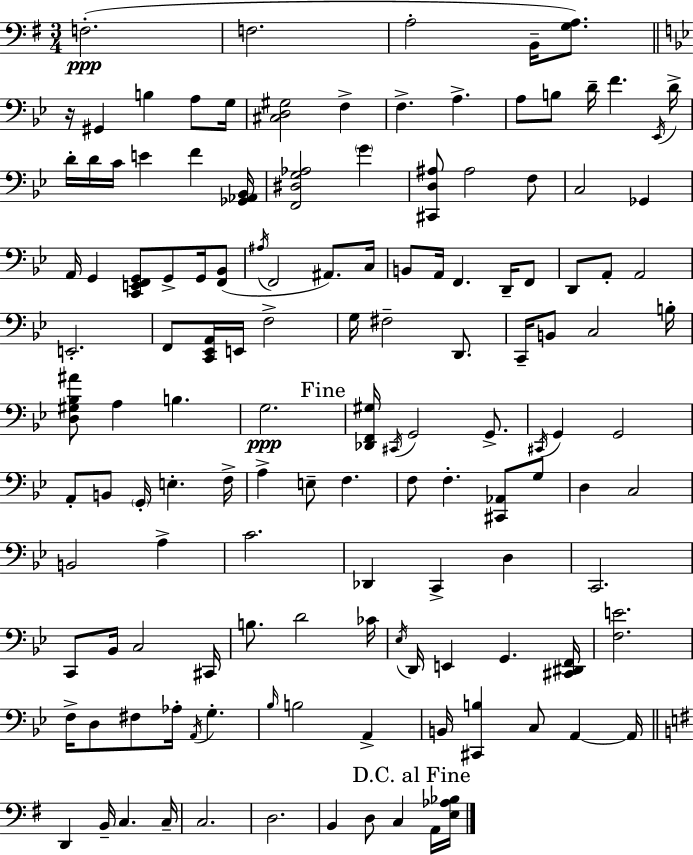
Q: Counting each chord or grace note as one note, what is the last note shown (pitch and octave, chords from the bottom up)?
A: [E3,Ab3,Bb3]